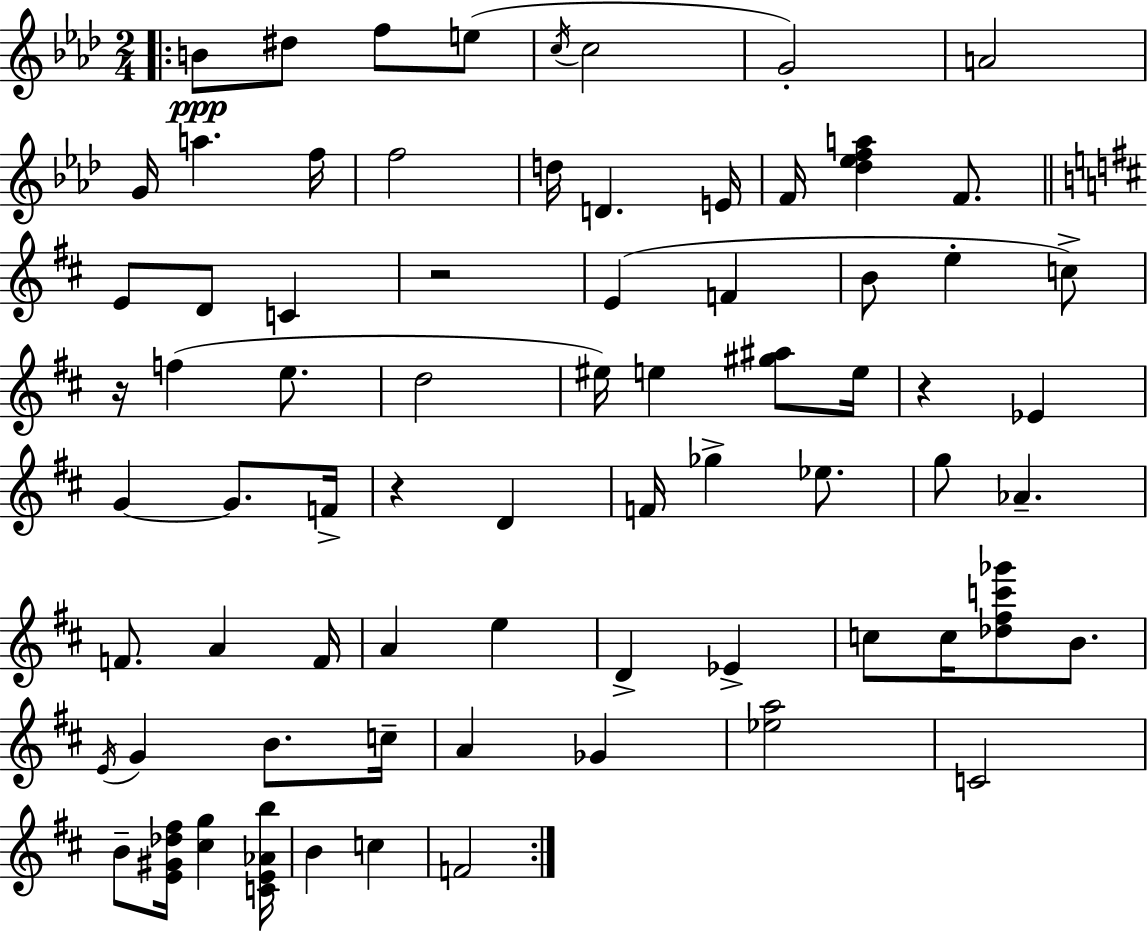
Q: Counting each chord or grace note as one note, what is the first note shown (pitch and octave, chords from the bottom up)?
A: B4